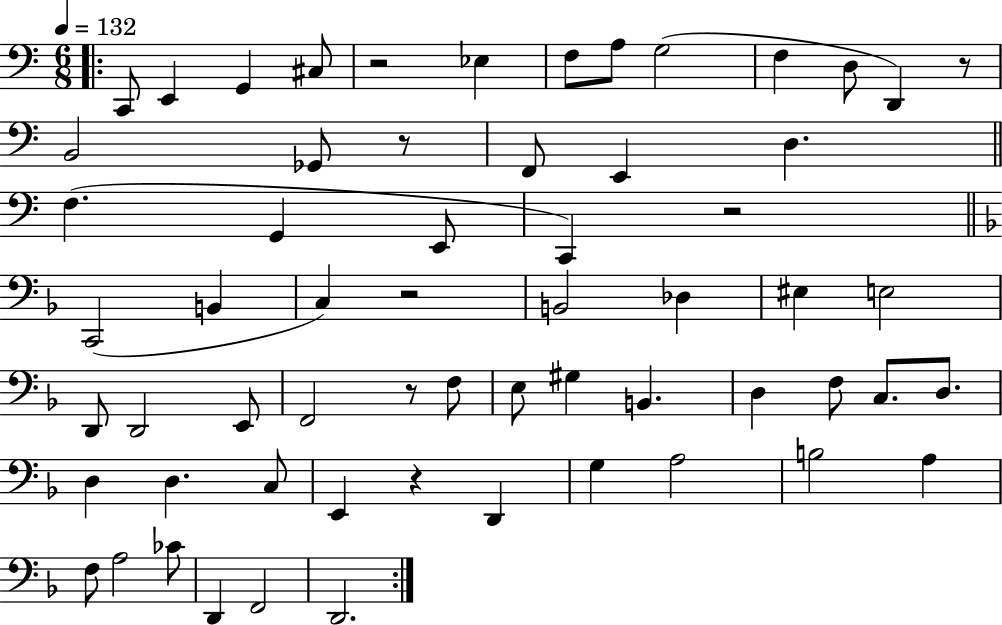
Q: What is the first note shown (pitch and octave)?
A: C2